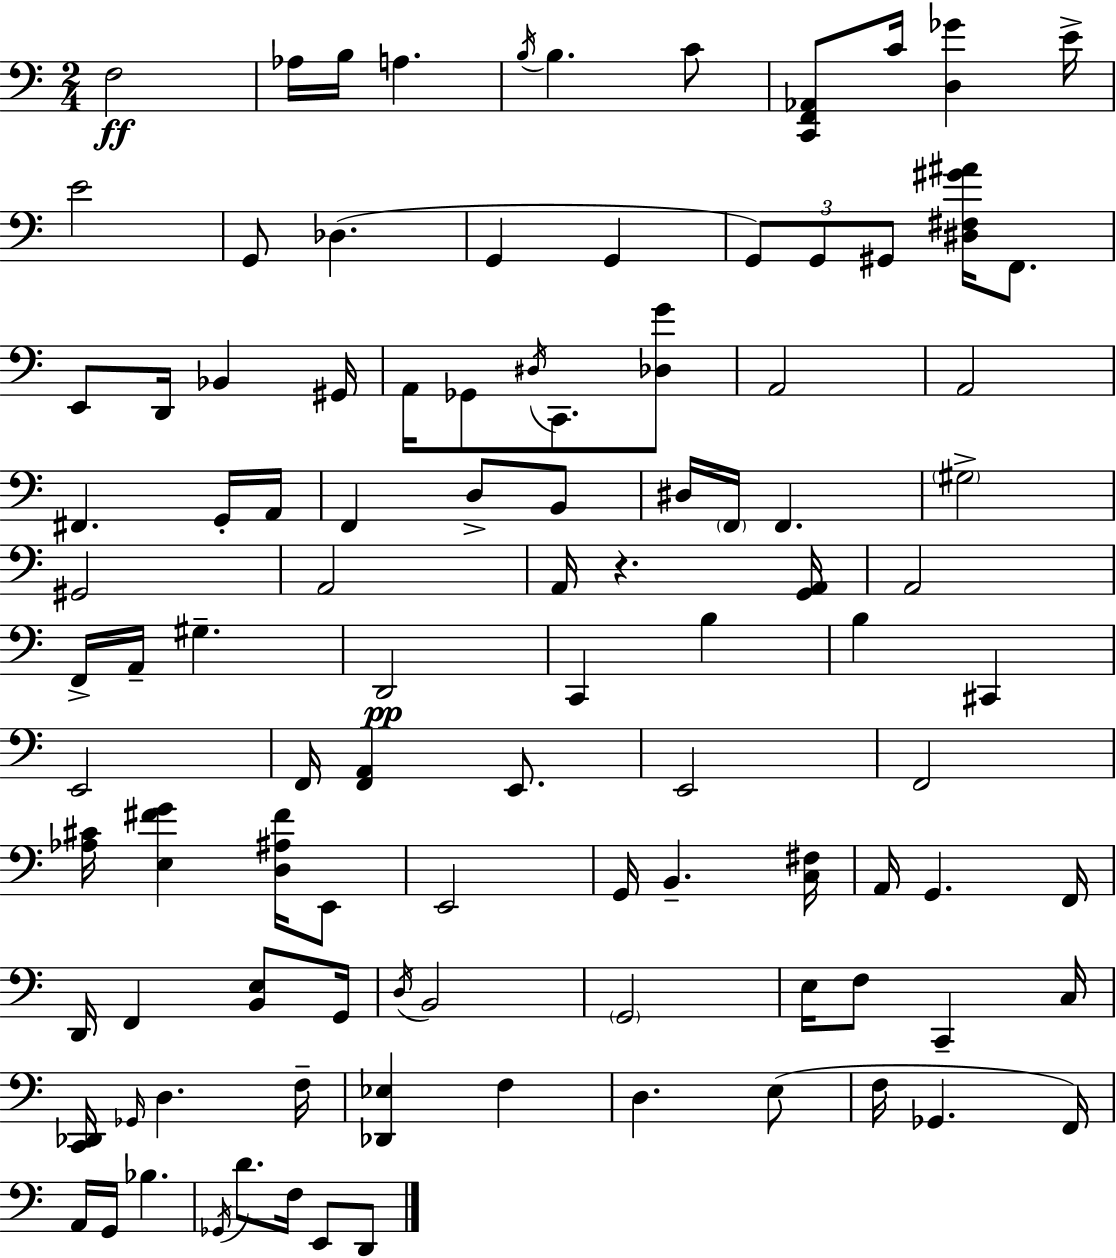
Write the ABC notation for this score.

X:1
T:
M:2/4
L:1/8
K:Am clef=bass
!ff!F,4 | _A,/2 B,/2 =A,3 | {/B,/2} B,3 C | [C,,F,,_A,,] C/2 [D,_G]2 !accent!E/2 |
E4 | G,, (_D,3 | G,,2 G,,2 | (3G,,) G,, ^G,, [^D,^F,^G^A]/2 =F,,3/2 |
E,, D,,/2 _B,,2 ^G,,/2 | A,,/2 _G,, {/^D,/2} C,,3/2 [_D,=G] | A,,4 | A,,4 |
^F,,3 .G,,/2 A,,/2 | F,,2 !accent!D, B,, | ^D,/2 F,,/2 F,,3 | !accent!^G,4 |
^G,,4 | A,,4 | A,,/2 z3 [G,,A,,]/2 | A,,4 |
!accent!F,,/2 !tenuto!A,,/2 !tenuto!^G,3 | !pp!D,,4 | C,,2 B,2 | B,2 ^C,,2 |
E,,4 | F,,/2 [F,,A,,]2 E,,3/2 | E,,4 | F,,4 |
[_A,^C]/2 [E,^FG]2 [D,^A,^F]/2 E,, | E,,4 | G,,/2 !tenuto!B,,3 [C,^F,]/2 | A,,/2 G,,3 F,,/2 |
D,,/2 F,,2 [B,,E,] G,,/2 | {/D,/2} B,,4 | G,,4 | E,/2 F, !tenuto!C,,2 C,/2 |
[C,,_D,,]/2 {_G,,/2} =D,3 !tenuto!F,/2 | [_D,,_E,]2 F,2 | D,3 (E, | F,/2 _G,,3 F,,/2) |
A,,/2 G,,/2 _B,3 | {/_G,,/2} D3/2 F,/2 E,, D,, |]